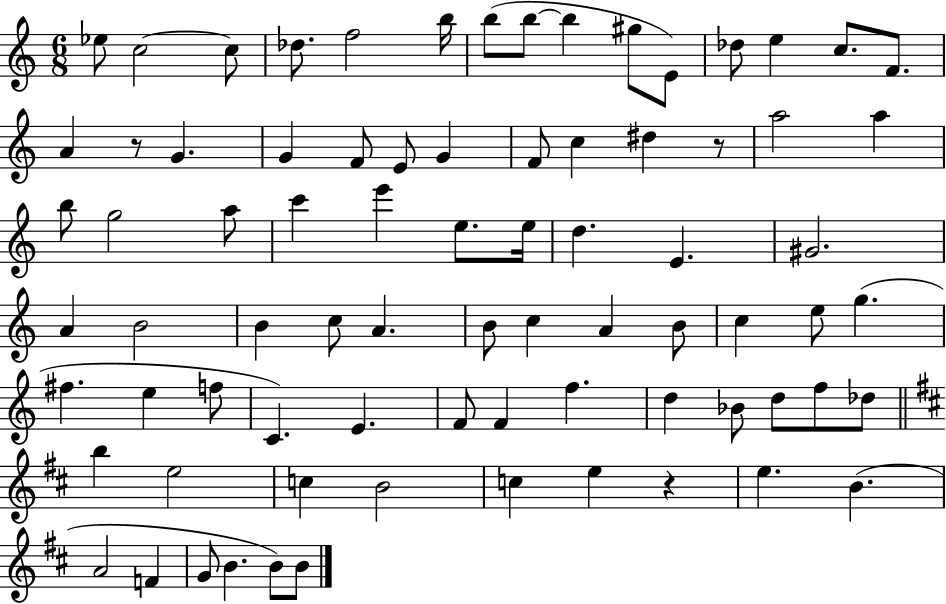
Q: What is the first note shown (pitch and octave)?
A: Eb5